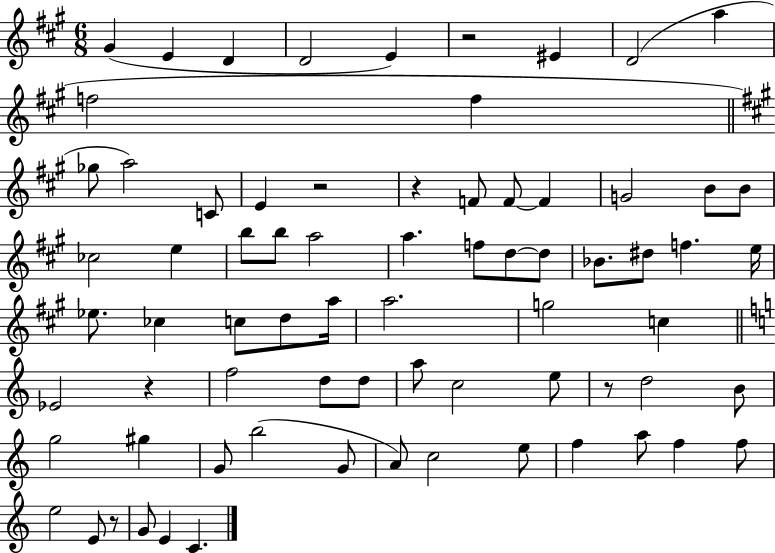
G#4/q E4/q D4/q D4/h E4/q R/h E#4/q D4/h A5/q F5/h F5/q Gb5/e A5/h C4/e E4/q R/h R/q F4/e F4/e F4/q G4/h B4/e B4/e Cb5/h E5/q B5/e B5/e A5/h A5/q. F5/e D5/e D5/e Bb4/e. D#5/e F5/q. E5/s Eb5/e. Cb5/q C5/e D5/e A5/s A5/h. G5/h C5/q Eb4/h R/q F5/h D5/e D5/e A5/e C5/h E5/e R/e D5/h B4/e G5/h G#5/q G4/e B5/h G4/e A4/e C5/h E5/e F5/q A5/e F5/q F5/e E5/h E4/e R/e G4/e E4/q C4/q.